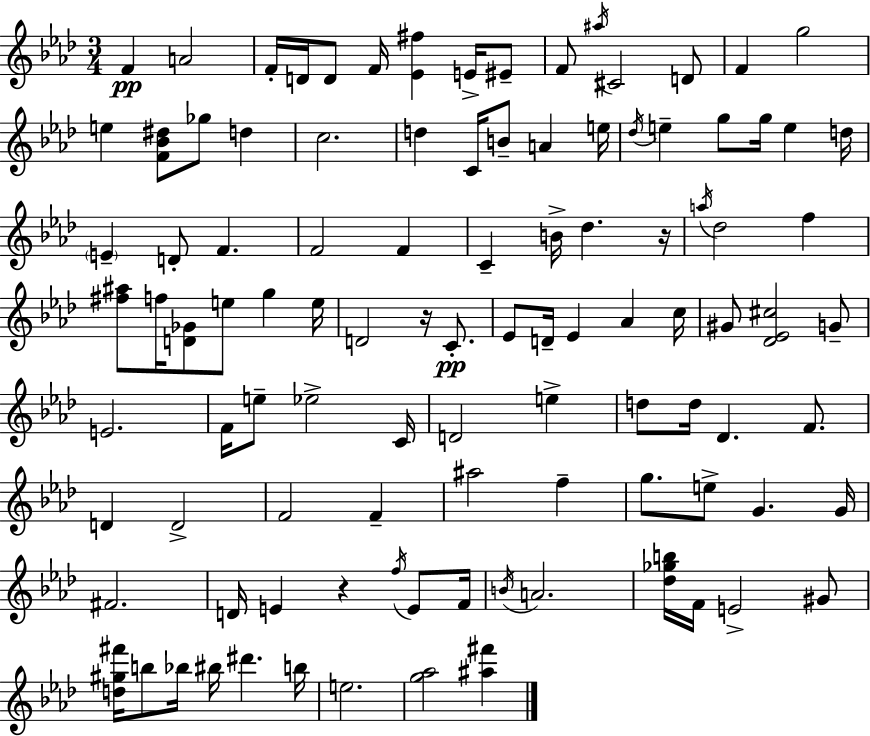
{
  \clef treble
  \numericTimeSignature
  \time 3/4
  \key aes \major
  f'4\pp a'2 | f'16-. d'16 d'8 f'16 <ees' fis''>4 e'16-> eis'8-- | f'8 \acciaccatura { ais''16 } cis'2 d'8 | f'4 g''2 | \break e''4 <f' bes' dis''>8 ges''8 d''4 | c''2. | d''4 c'16 b'8-- a'4 e''16 | \acciaccatura { des''16 } e''4-- g''8 g''16 e''4 d''16 | \break \parenthesize e'4-- d'8-. f'4. | f'2 f'4 | c'4-- b'16-> des''4. r16 | \acciaccatura { a''16 } des''2 f''4 | \break <fis'' ais''>8 f''16 <d' ges'>8 e''8 g''4 e''16 | d'2 r16 c'8.-.\pp | ees'8 d'16-- ees'4 aes'4 c''16 | gis'8 <des' ees' cis''>2 g'8-- | \break e'2. | f'16 e''8-- ees''2-> c'16 | d'2 e''4-> | d''8 d''16 des'4. f'8. | \break d'4 d'2-> | f'2 f'4-- | ais''2 f''4-- | g''8. e''8-> g'4. g'16 | \break fis'2. | d'16 e'4 r4 \acciaccatura { f''16 } e'8 f'16 | \acciaccatura { b'16 } a'2. | <des'' ges'' b''>16 f'16 e'2-> gis'8 | \break <d'' gis'' fis'''>16 b''8 bes''16 bis''16 dis'''4. b''16 | e''2. | <g'' aes''>2 <ais'' fis'''>4 | \bar "|."
}